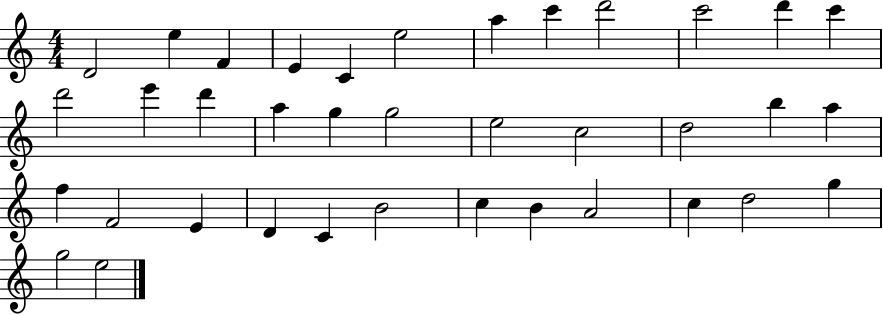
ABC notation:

X:1
T:
M:4/4
L:1/8
K:C
D4 e2 F2 | E2 C2 e4 | a2 c'2 d'4 | c'4 d'2 c'2 |
d'4 e'2 d'2 | a2 g2 g4 | e4 c4 | d4 b2 a2 |
f2 F4 E2 | D2 C2 B4 | c2 B2 A4 | c2 d4 g2 |
g4 e4 |]